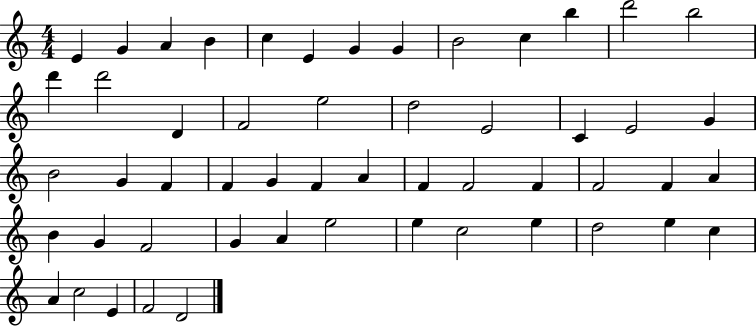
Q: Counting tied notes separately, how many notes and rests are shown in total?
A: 53